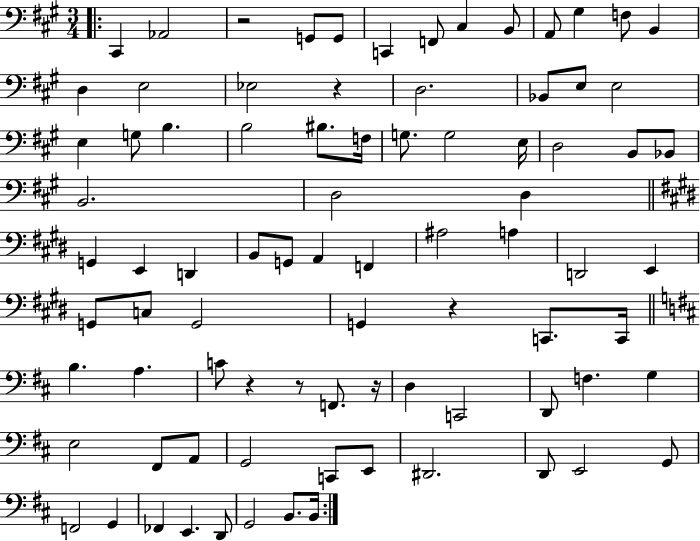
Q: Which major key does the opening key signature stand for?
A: A major